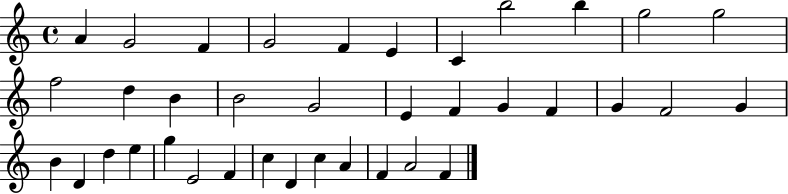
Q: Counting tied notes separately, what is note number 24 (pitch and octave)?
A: B4